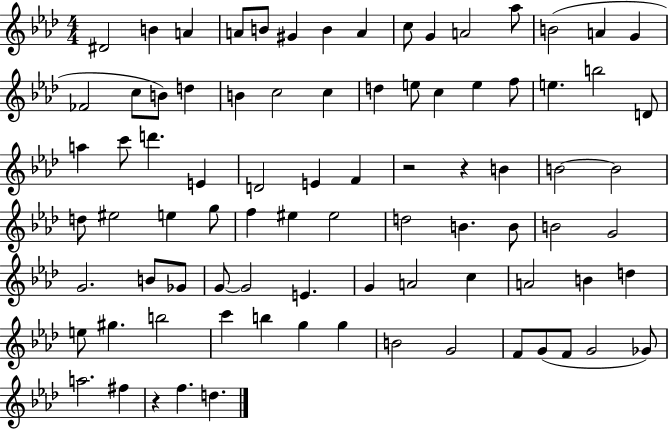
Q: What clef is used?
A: treble